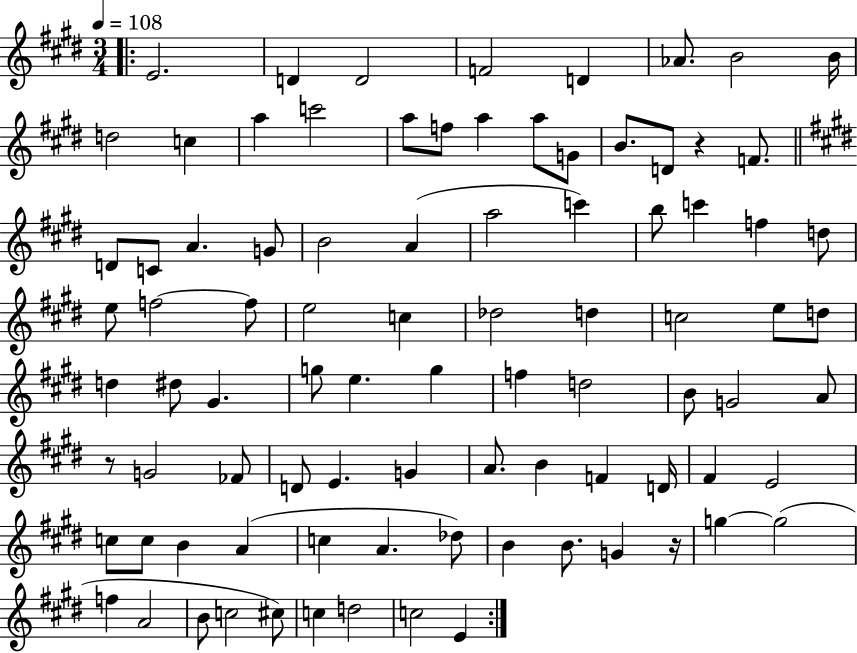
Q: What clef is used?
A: treble